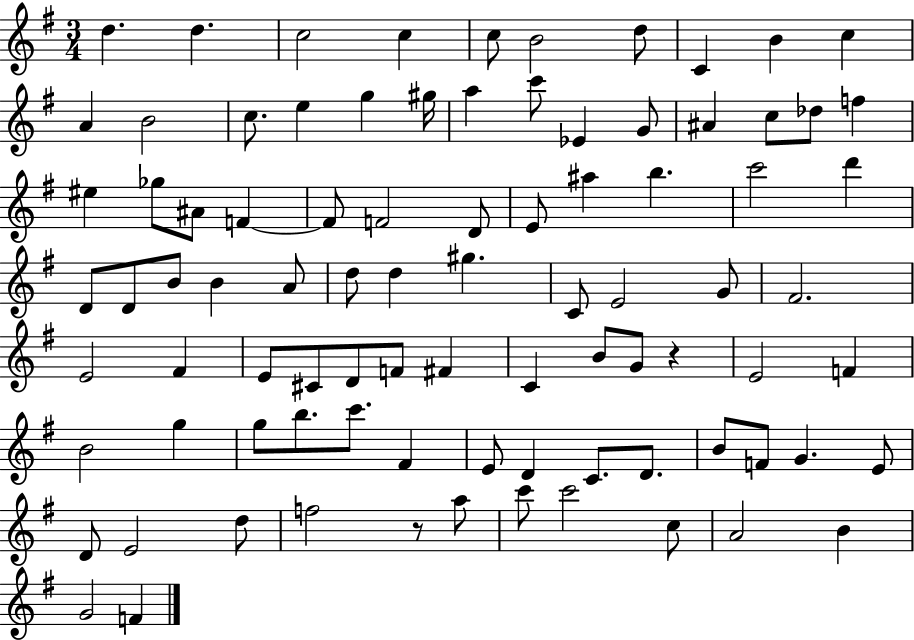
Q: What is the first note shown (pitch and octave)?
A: D5